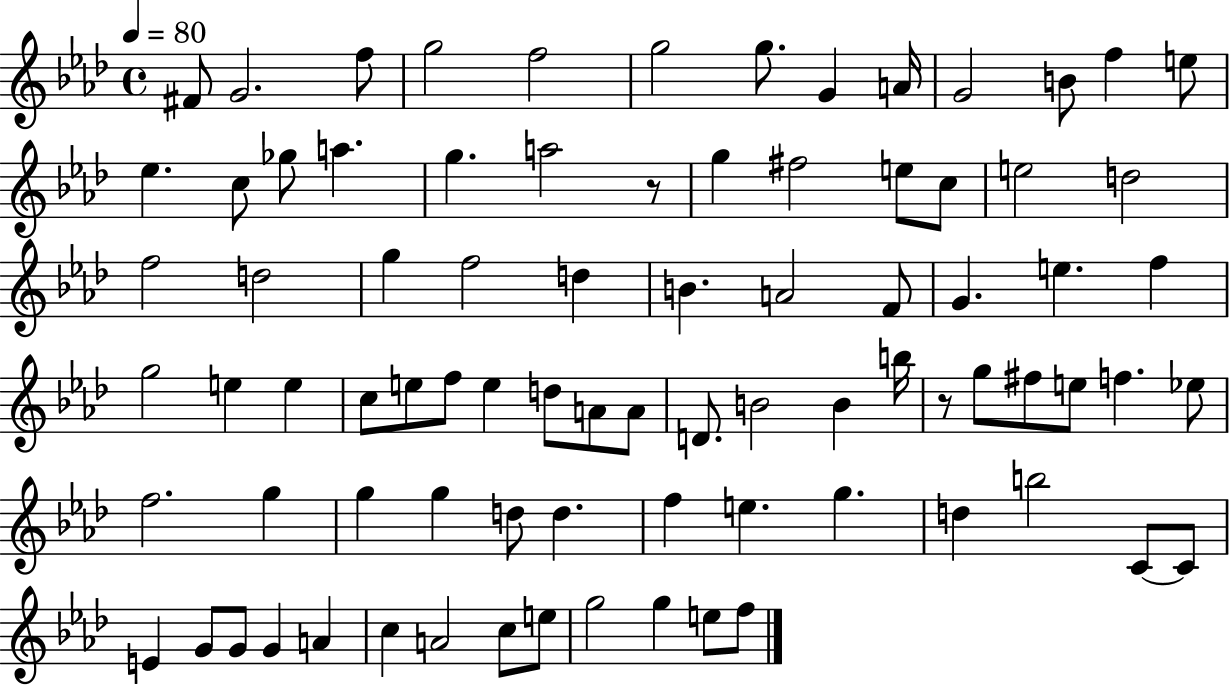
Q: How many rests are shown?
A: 2